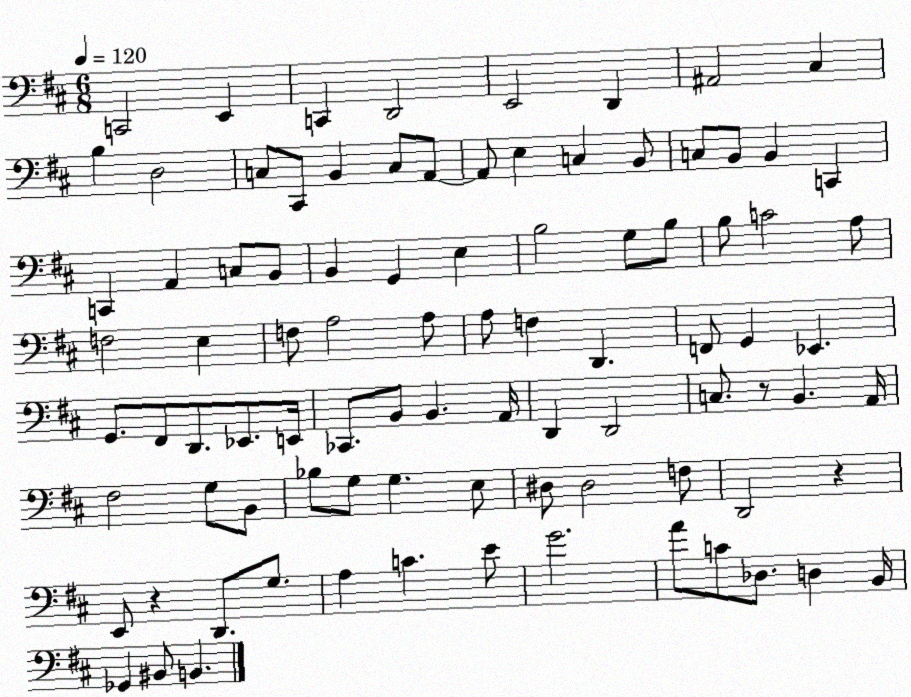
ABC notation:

X:1
T:
M:6/8
L:1/8
Q:1/4=120
K:D clef=bass
=C,,4 E,,2 | =C,,2 D,,4 | E,,4 D,,2 | ^A,,4 C,2 |
B,2 D,4 | =C, ^C,, B,,2 =C, A,,- | A,, E,2 =C,2 B,, | =C, B,, B,,2 =C,,2 |
=C,,2 A,,2 =C, B,, | B,,2 G,,2 E,2 | B,4 G, B, | B, =C4 A, |
=F,4 E,2 | =F, A,4 A, | A, =F,2 D,,3 | =F,, G,,2 _E,,3 |
G,,3/2 F,, D,,3/2 _E,,3/2 =E,,/2 | _C,,3/2 B,, B,,3 A,,/2 | D,,2 D,,4 | =C,3/2 z B,,3 A,,/2 |
F,4 G, B,, | _B, G, G,3 E, | ^D, ^D,4 =F, | D,,4 z2 |
E,, z2 D,,3/2 G,3/2 | A,2 =C3 E | G6 | A =C _D,3/2 =D,2 B,,/2 |
_G,,2 ^B,, =B,,3 |]